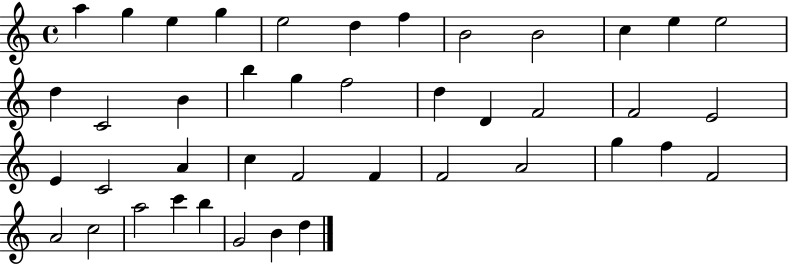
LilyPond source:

{
  \clef treble
  \time 4/4
  \defaultTimeSignature
  \key c \major
  a''4 g''4 e''4 g''4 | e''2 d''4 f''4 | b'2 b'2 | c''4 e''4 e''2 | \break d''4 c'2 b'4 | b''4 g''4 f''2 | d''4 d'4 f'2 | f'2 e'2 | \break e'4 c'2 a'4 | c''4 f'2 f'4 | f'2 a'2 | g''4 f''4 f'2 | \break a'2 c''2 | a''2 c'''4 b''4 | g'2 b'4 d''4 | \bar "|."
}